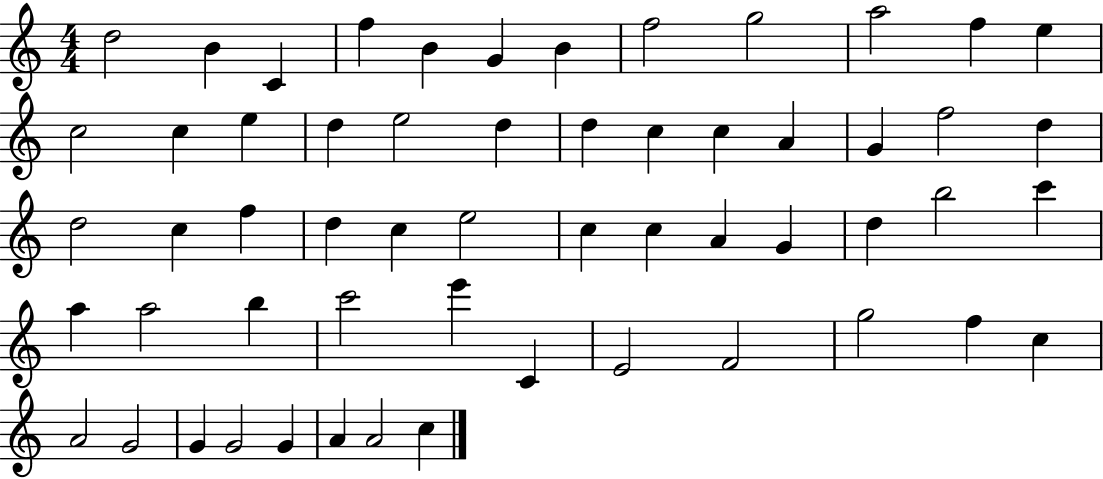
X:1
T:
M:4/4
L:1/8
K:C
d4 B2 C2 | f2 B2 G2 B2 | f4 g4 | a4 f2 e2 |
c4 c2 e2 | d2 e4 d2 | d2 c2 c2 A2 | G2 f4 d2 |
d4 c2 f2 | d2 c2 e4 | c2 c2 A2 G2 | d2 b4 c'2 |
a2 a4 b2 | c'4 e'2 C2 | E4 F4 | g4 f2 c2 |
A4 G4 | G2 G4 G2 | A2 A4 c2 |]